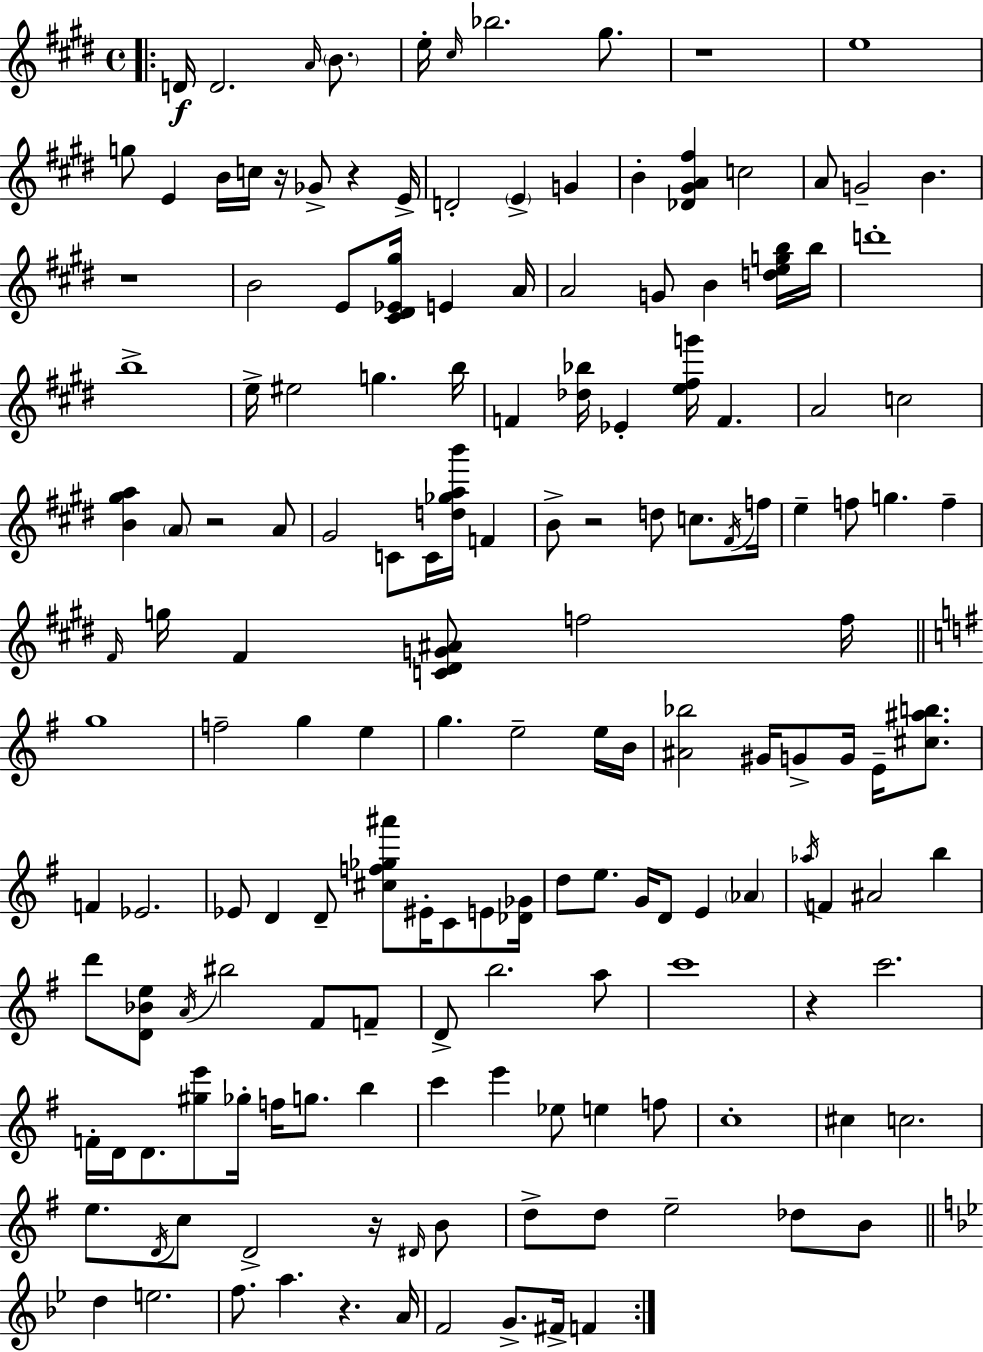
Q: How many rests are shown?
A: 9